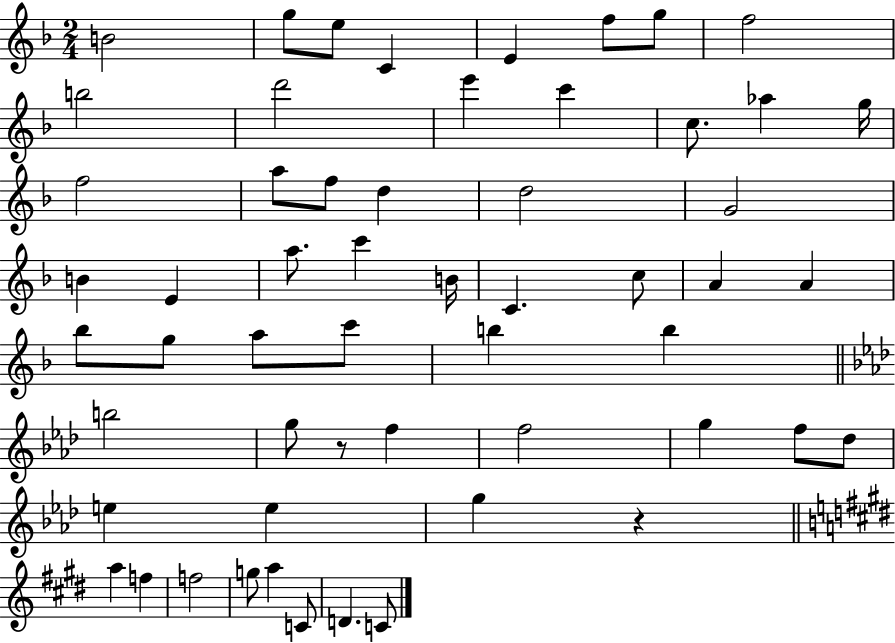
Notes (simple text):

B4/h G5/e E5/e C4/q E4/q F5/e G5/e F5/h B5/h D6/h E6/q C6/q C5/e. Ab5/q G5/s F5/h A5/e F5/e D5/q D5/h G4/h B4/q E4/q A5/e. C6/q B4/s C4/q. C5/e A4/q A4/q Bb5/e G5/e A5/e C6/e B5/q B5/q B5/h G5/e R/e F5/q F5/h G5/q F5/e Db5/e E5/q E5/q G5/q R/q A5/q F5/q F5/h G5/e A5/q C4/e D4/q. C4/e